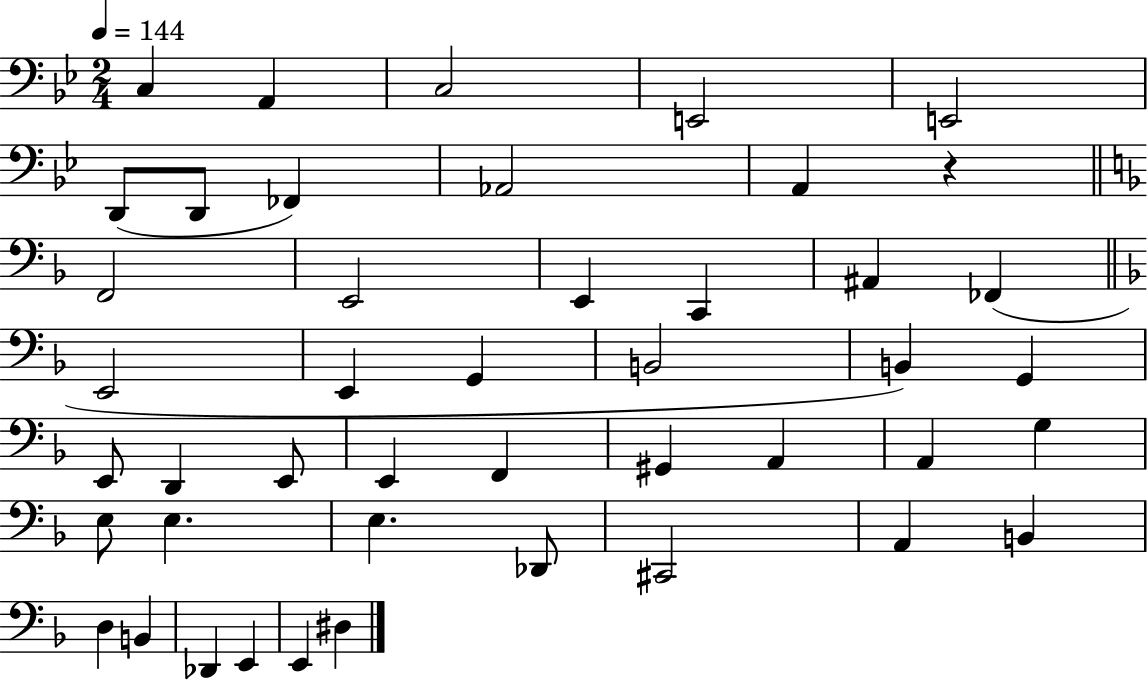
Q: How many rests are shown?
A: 1